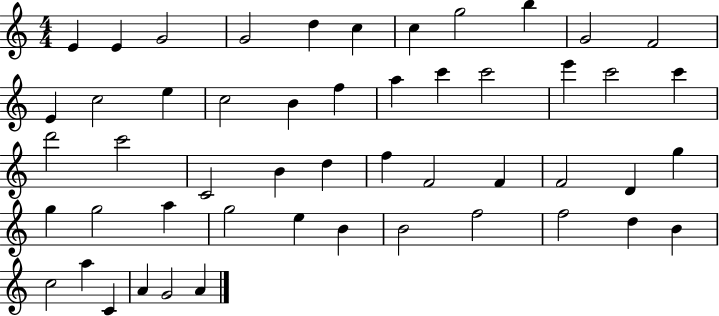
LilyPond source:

{
  \clef treble
  \numericTimeSignature
  \time 4/4
  \key c \major
  e'4 e'4 g'2 | g'2 d''4 c''4 | c''4 g''2 b''4 | g'2 f'2 | \break e'4 c''2 e''4 | c''2 b'4 f''4 | a''4 c'''4 c'''2 | e'''4 c'''2 c'''4 | \break d'''2 c'''2 | c'2 b'4 d''4 | f''4 f'2 f'4 | f'2 d'4 g''4 | \break g''4 g''2 a''4 | g''2 e''4 b'4 | b'2 f''2 | f''2 d''4 b'4 | \break c''2 a''4 c'4 | a'4 g'2 a'4 | \bar "|."
}